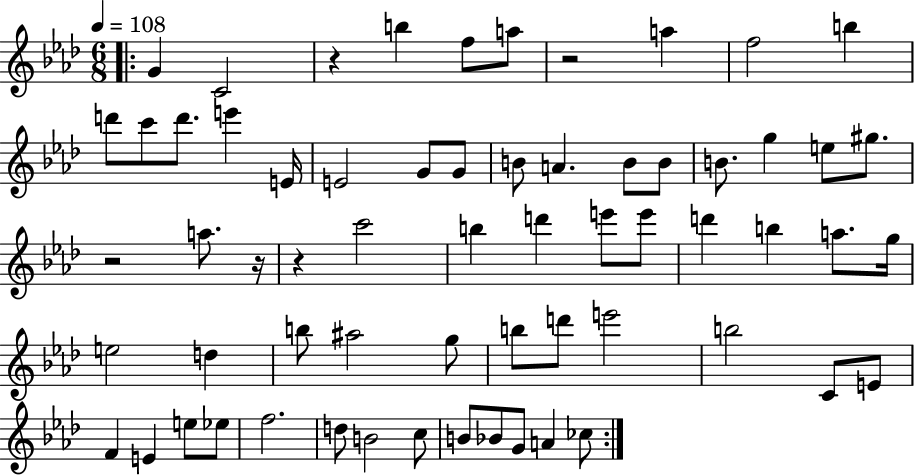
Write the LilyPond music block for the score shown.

{
  \clef treble
  \numericTimeSignature
  \time 6/8
  \key aes \major
  \tempo 4 = 108
  \repeat volta 2 { \bar ".|:" g'4 c'2 | r4 b''4 f''8 a''8 | r2 a''4 | f''2 b''4 | \break d'''8 c'''8 d'''8. e'''4 e'16 | e'2 g'8 g'8 | b'8 a'4. b'8 b'8 | b'8. g''4 e''8 gis''8. | \break r2 a''8. r16 | r4 c'''2 | b''4 d'''4 e'''8 e'''8 | d'''4 b''4 a''8. g''16 | \break e''2 d''4 | b''8 ais''2 g''8 | b''8 d'''8 e'''2 | b''2 c'8 e'8 | \break f'4 e'4 e''8 ees''8 | f''2. | d''8 b'2 c''8 | b'8 bes'8 g'8 a'4 ces''8 | \break }
}